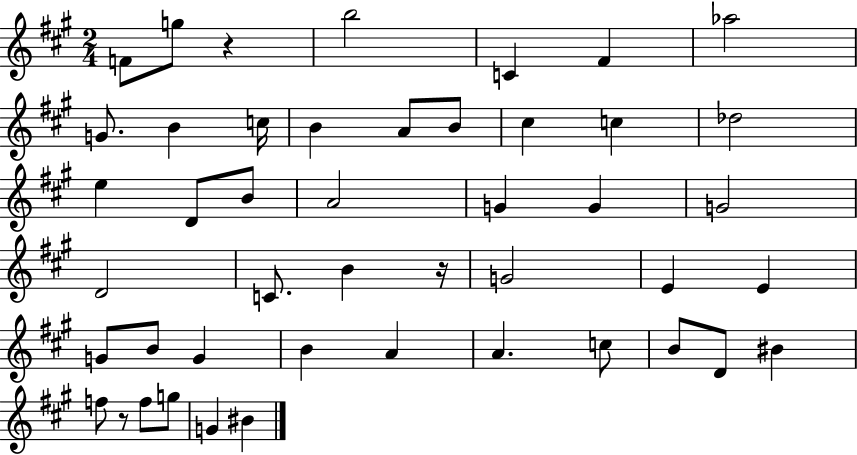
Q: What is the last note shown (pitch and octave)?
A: B#4